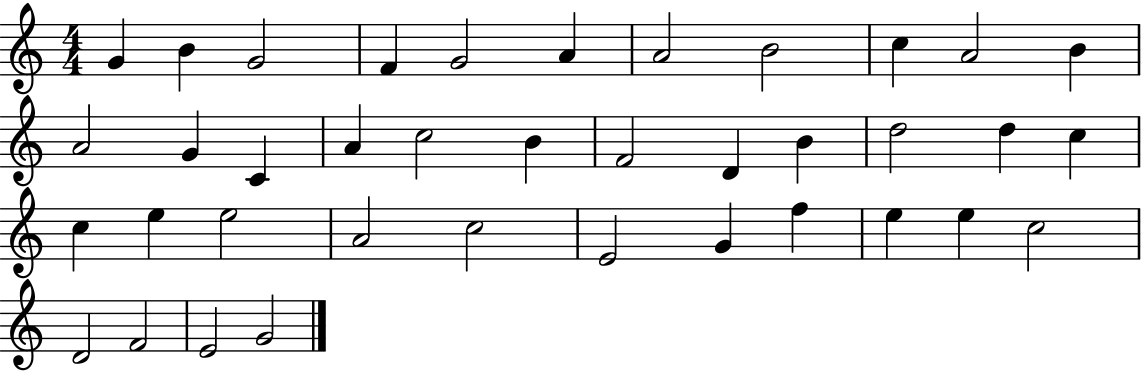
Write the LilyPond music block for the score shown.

{
  \clef treble
  \numericTimeSignature
  \time 4/4
  \key c \major
  g'4 b'4 g'2 | f'4 g'2 a'4 | a'2 b'2 | c''4 a'2 b'4 | \break a'2 g'4 c'4 | a'4 c''2 b'4 | f'2 d'4 b'4 | d''2 d''4 c''4 | \break c''4 e''4 e''2 | a'2 c''2 | e'2 g'4 f''4 | e''4 e''4 c''2 | \break d'2 f'2 | e'2 g'2 | \bar "|."
}